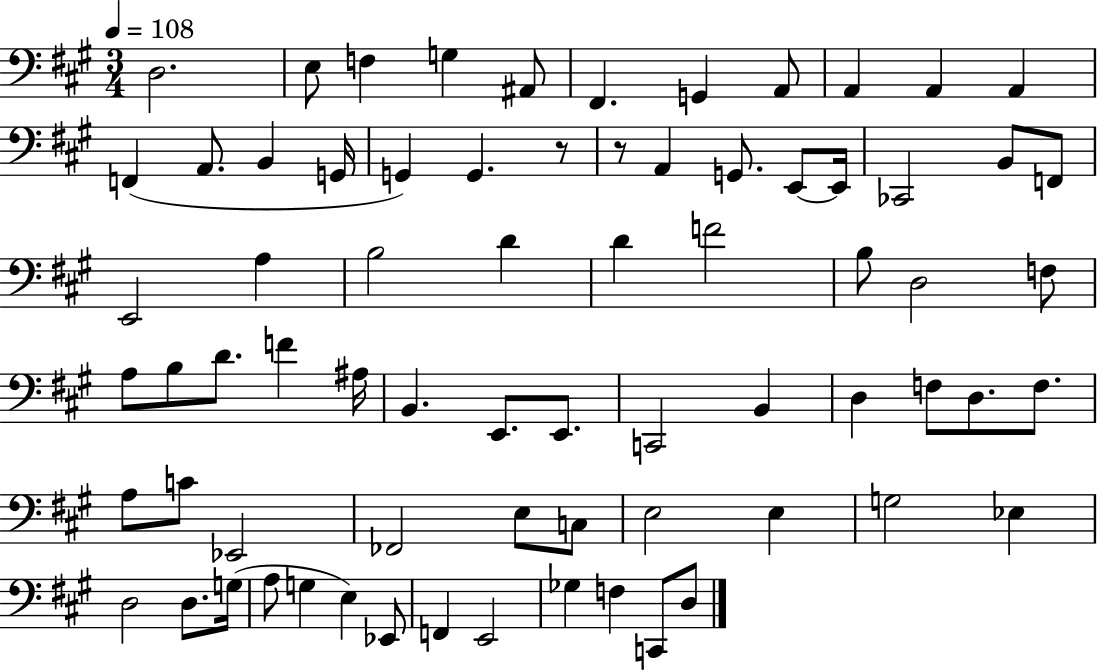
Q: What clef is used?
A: bass